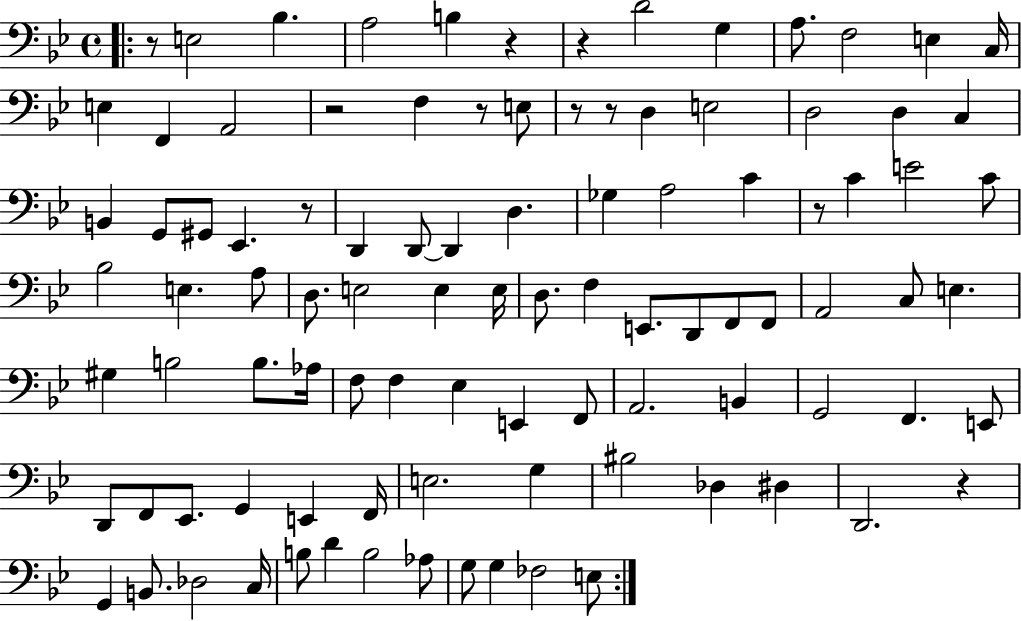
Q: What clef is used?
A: bass